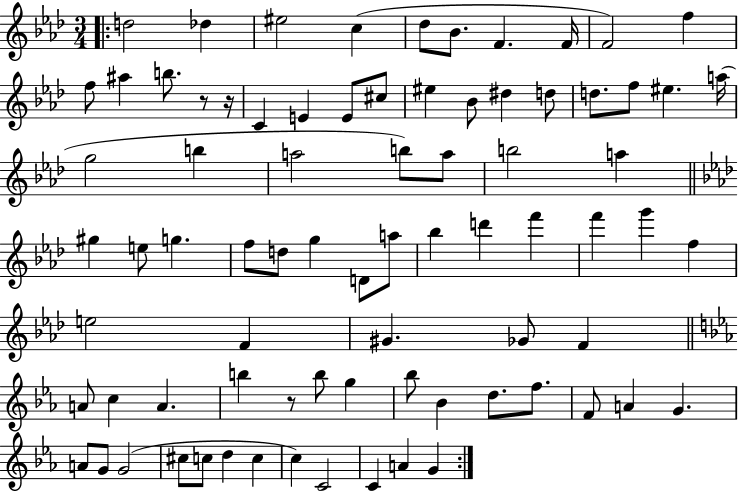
X:1
T:
M:3/4
L:1/8
K:Ab
|: =d4 _d2 | ^e4 (c2 | d B3/2 F3 F/2 | F4) f2 |
f ^a2 =b3/2 z z/2 | C2 =E2 =E ^c | ^e2 B ^d2 =d | =d3/2 f ^e3 (=a/2 |
g4 =b2 | =a4 =b) =a | =b4 =a2 ||
K:Fm
^g2 =e =g3 | f =d g2 =D =a | b2 =d'2 f'2 | f'2 g'2 f2 |
=e4 F2 | ^G3 _G F2 ||
K:Eb
=A c2 =A3 | =b2 z =b g2 | b B2 d3/2 f3/2 | F =A2 G3 |
=A G (G4 | ^c =c d2 =c2 | c2) C4 | C2 =A2 G2 :|